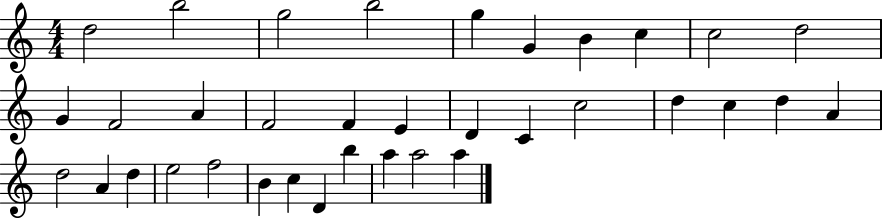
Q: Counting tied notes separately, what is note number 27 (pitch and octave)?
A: E5